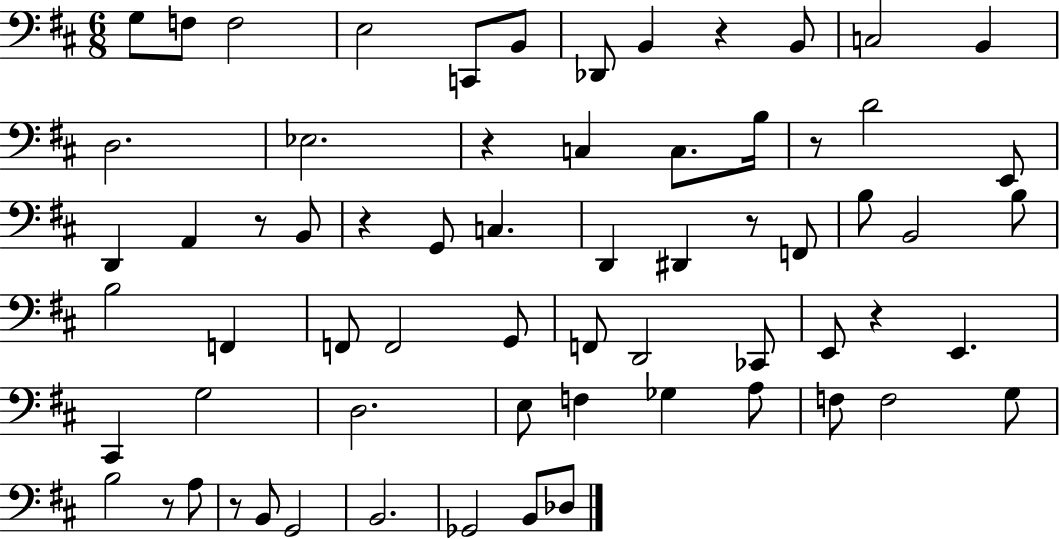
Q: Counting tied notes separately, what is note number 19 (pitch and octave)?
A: D2